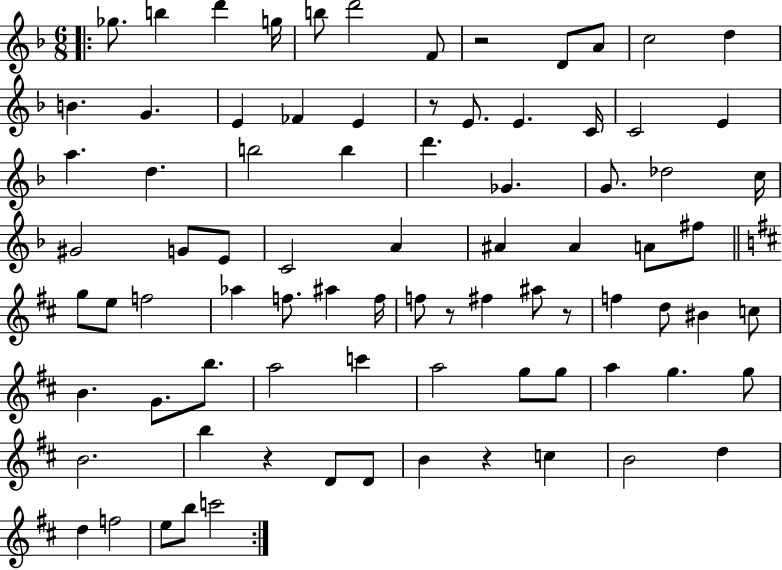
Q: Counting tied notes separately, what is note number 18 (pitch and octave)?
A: E4